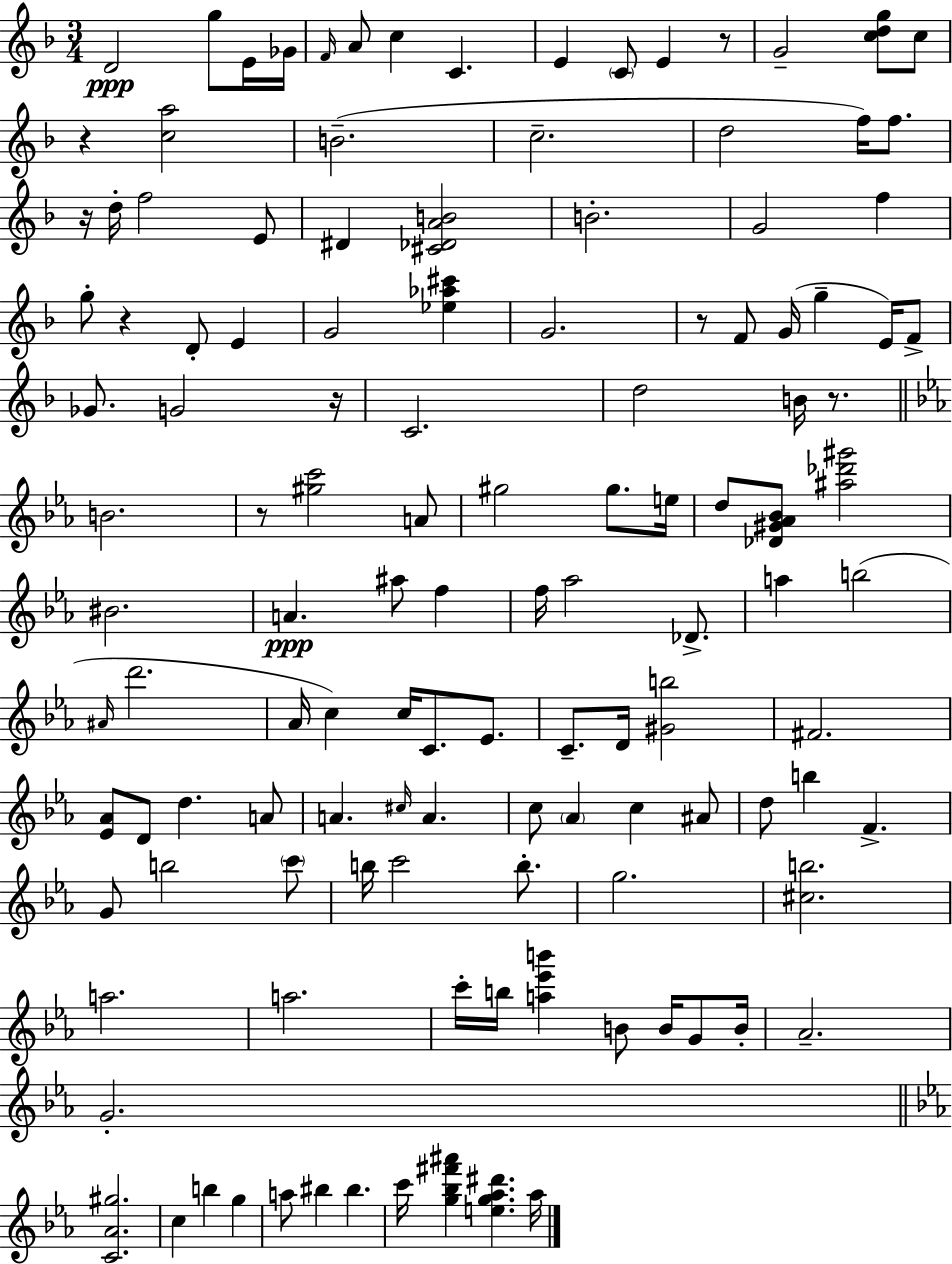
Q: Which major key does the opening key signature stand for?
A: F major